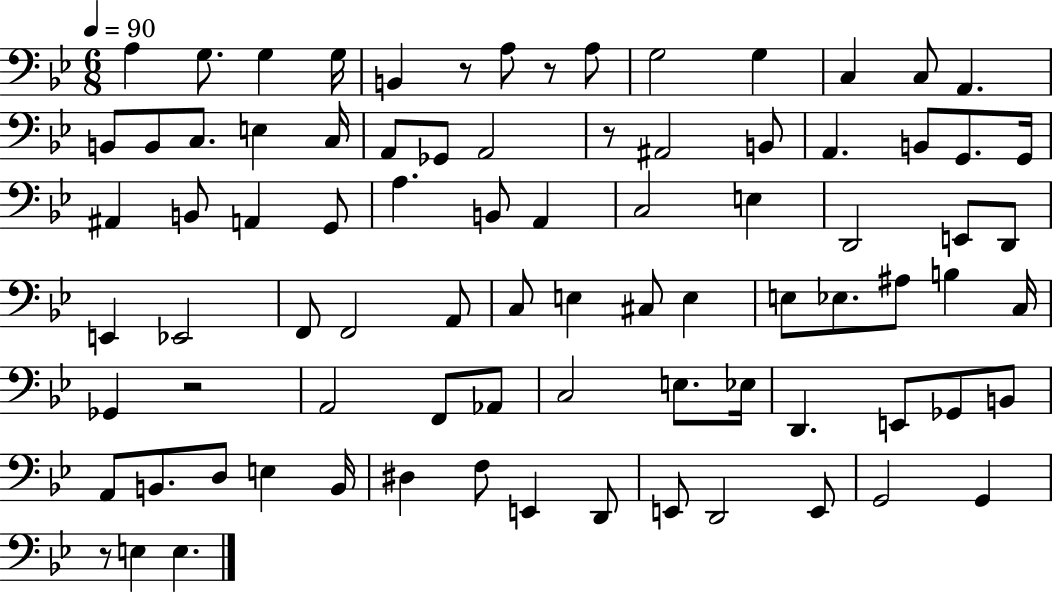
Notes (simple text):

A3/q G3/e. G3/q G3/s B2/q R/e A3/e R/e A3/e G3/h G3/q C3/q C3/e A2/q. B2/e B2/e C3/e. E3/q C3/s A2/e Gb2/e A2/h R/e A#2/h B2/e A2/q. B2/e G2/e. G2/s A#2/q B2/e A2/q G2/e A3/q. B2/e A2/q C3/h E3/q D2/h E2/e D2/e E2/q Eb2/h F2/e F2/h A2/e C3/e E3/q C#3/e E3/q E3/e Eb3/e. A#3/e B3/q C3/s Gb2/q R/h A2/h F2/e Ab2/e C3/h E3/e. Eb3/s D2/q. E2/e Gb2/e B2/e A2/e B2/e. D3/e E3/q B2/s D#3/q F3/e E2/q D2/e E2/e D2/h E2/e G2/h G2/q R/e E3/q E3/q.